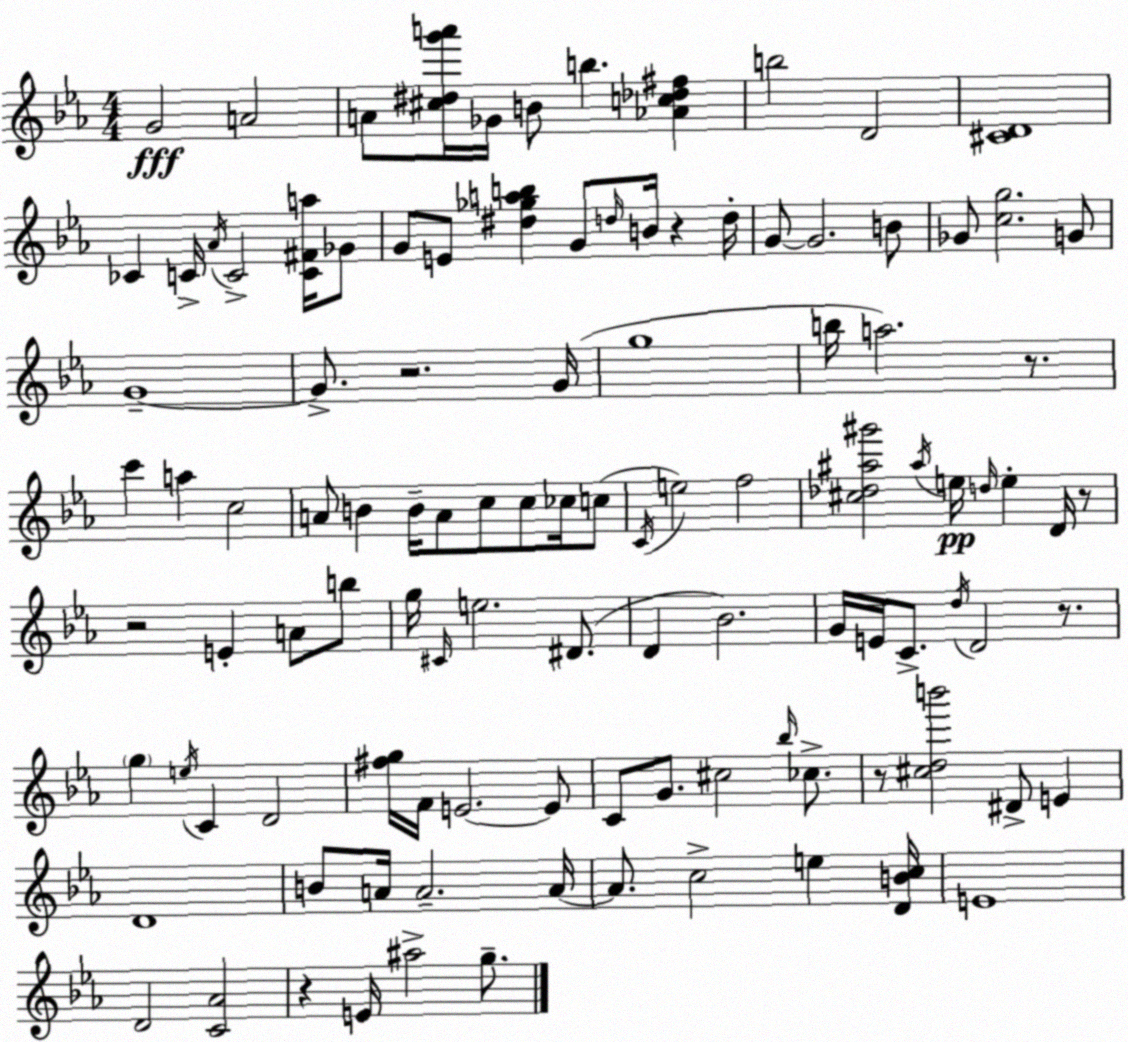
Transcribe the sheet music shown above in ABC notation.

X:1
T:
M:4/4
L:1/8
K:Cm
!fff!G4 =A4 | =A [^c^dg'=a']/2 _G/2 =B =b3 [_A=c_d^f]2 | =b4 D4 | [^CD]8 |
_C2 !accent!=C/2 {/A/2} !accent!=C4 [=C^F=a]/2 _G | G =E [^d_g=a=b]2 =G {=d/2} =B/2 z2 .=d/2 | G- G6 =B | _G [c=g]6 =G |
!tenuto!G8- | !accent!G3/2 z6 (G/2 | g8 | =b/2 =a6) z3/2 |
c'2 =a2 c4 | =A =B2 !tenuto!=B/2 =A c c _c/2 (=c | {/C/2} =e4) f4 | [^c_d^a^g']4 {/^a/2} !pp!=e/2 {=d/2} .=e2 =D/2 z |
z4 .=E2 =A =b | g/2 {^C/2} =e6 (^D3/2 | D2 B6) | G/2 =E/2 !accent!C3/2 {/d/2} D4 z3/2 |
g2 {/=e/2} C2 D4 | [^fg]/2 =F/2 =E6- =E | C G3/2 ^c4 {b/2} !accent!_c3/2 | z [^cd=b']4 !accent!^D =E2 |
D8 | =B =A/2 !tenuto!=A6 =A/2- | =A3/2 !accent!c4 =e2 [D=Bc]/2 | =E8 |
D4 [CA]4 | z2 =E/2 !accent!^a4 !tenuto!g3/2 |]